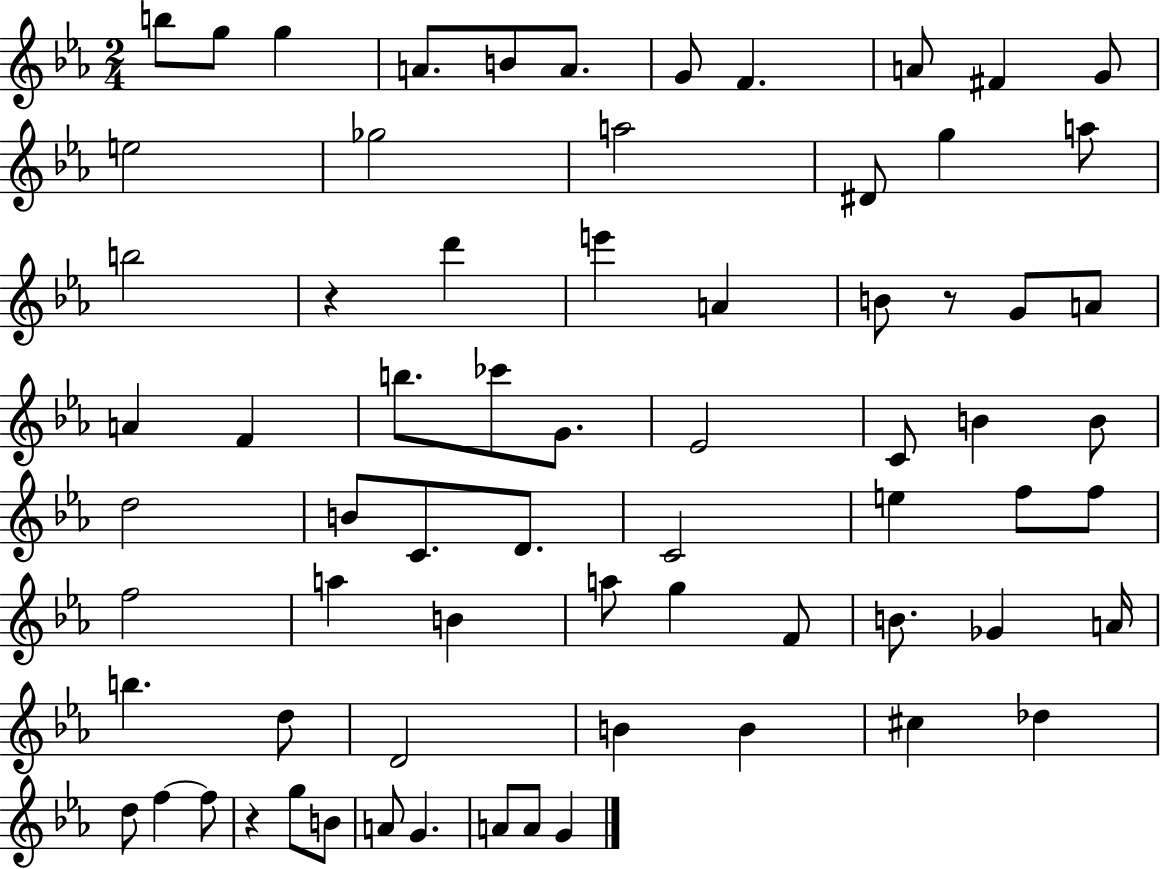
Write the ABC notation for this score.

X:1
T:
M:2/4
L:1/8
K:Eb
=b g g2 | =A3/2 =B =A3/2 | G F3 | =A ^F2 G |
=e4 | _g4 | =a4 | ^D g2 =a |
=b4 | z2 d'2 | =e'2 =A2 | =B z G =A |
=A2 F2 | =b3/2 _c' G3/2 | E4 | C =B2 =B |
d4 | =B C3/2 D3/2 | C4 | =e2 f f |
f4 | =a2 =B2 | =a g2 F | =B3/2 _G2 =A/2 |
=b3 d | D4 | =B2 =B2 | ^c2 _d2 |
d f2- f | z2 g =B | =A G3 | =A =A G2 |]